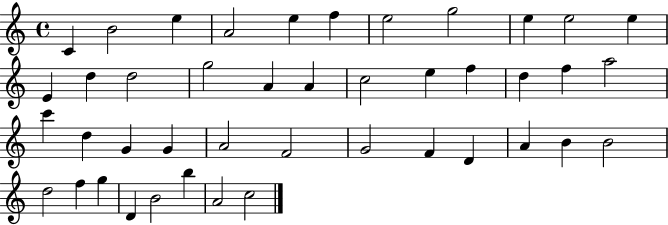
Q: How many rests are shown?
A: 0